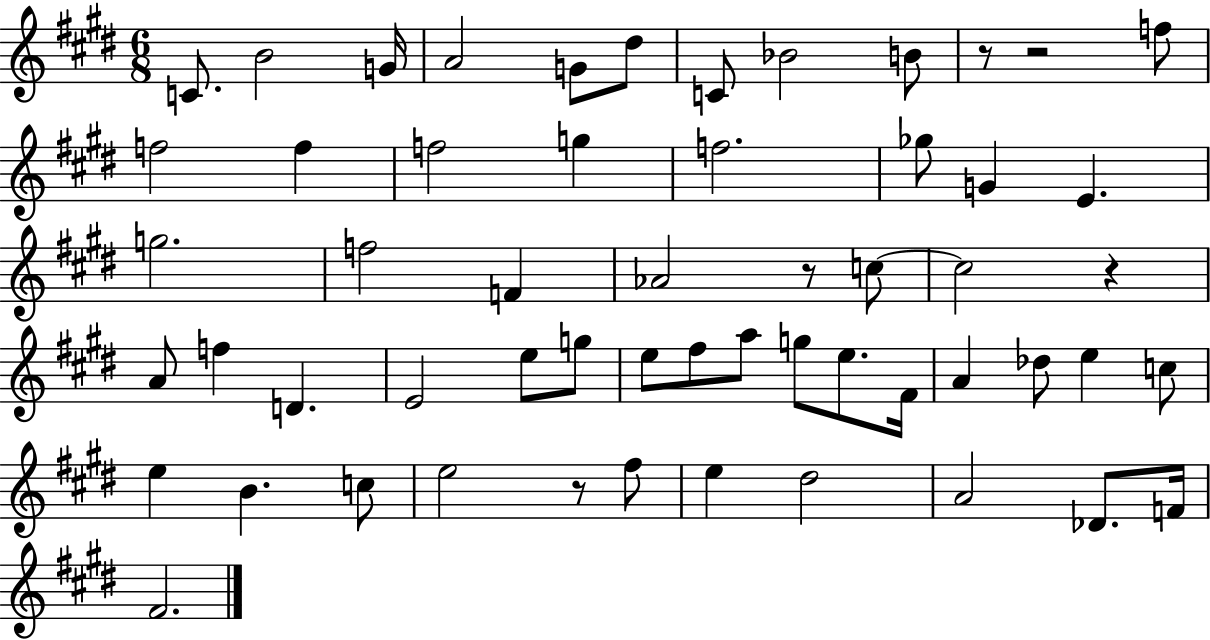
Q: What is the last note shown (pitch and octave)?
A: F#4